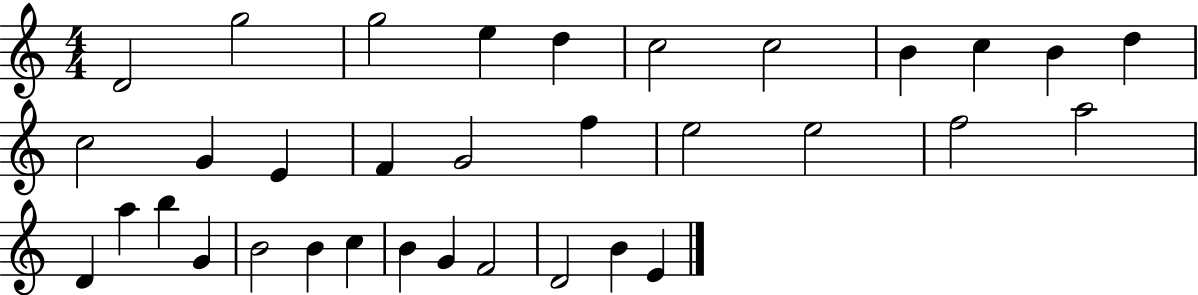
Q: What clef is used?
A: treble